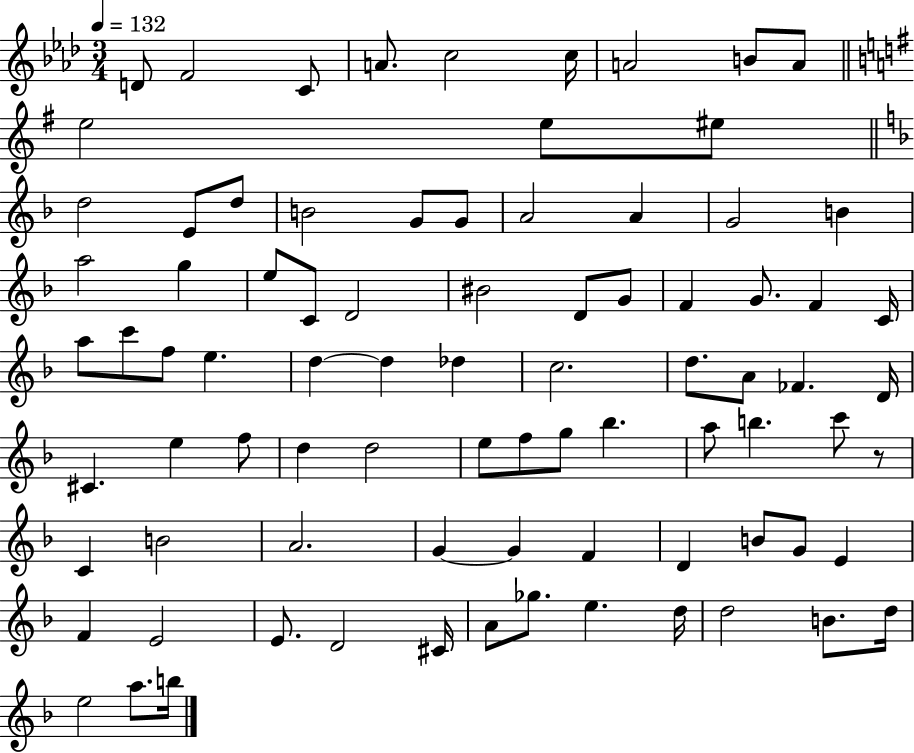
D4/e F4/h C4/e A4/e. C5/h C5/s A4/h B4/e A4/e E5/h E5/e E#5/e D5/h E4/e D5/e B4/h G4/e G4/e A4/h A4/q G4/h B4/q A5/h G5/q E5/e C4/e D4/h B#4/h D4/e G4/e F4/q G4/e. F4/q C4/s A5/e C6/e F5/e E5/q. D5/q D5/q Db5/q C5/h. D5/e. A4/e Fb4/q. D4/s C#4/q. E5/q F5/e D5/q D5/h E5/e F5/e G5/e Bb5/q. A5/e B5/q. C6/e R/e C4/q B4/h A4/h. G4/q G4/q F4/q D4/q B4/e G4/e E4/q F4/q E4/h E4/e. D4/h C#4/s A4/e Gb5/e. E5/q. D5/s D5/h B4/e. D5/s E5/h A5/e. B5/s